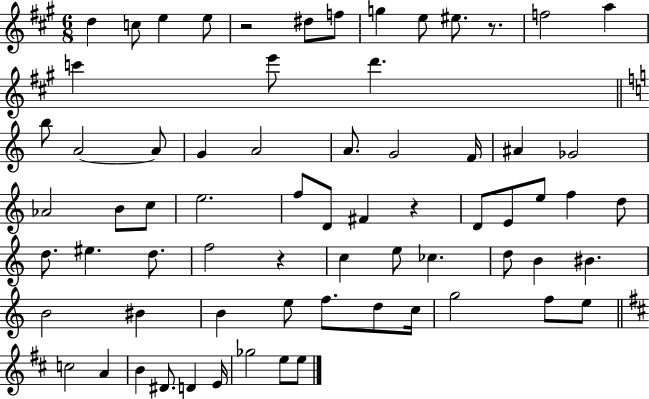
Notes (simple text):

D5/q C5/e E5/q E5/e R/h D#5/e F5/e G5/q E5/e E#5/e. R/e. F5/h A5/q C6/q E6/e D6/q. B5/e A4/h A4/e G4/q A4/h A4/e. G4/h F4/s A#4/q Gb4/h Ab4/h B4/e C5/e E5/h. F5/e D4/e F#4/q R/q D4/e E4/e E5/e F5/q D5/e D5/e. E#5/q. D5/e. F5/h R/q C5/q E5/e Cb5/q. D5/e B4/q B#4/q. B4/h B#4/q B4/q E5/e F5/e. D5/e C5/s G5/h F5/e E5/e C5/h A4/q B4/q D#4/e. D4/q E4/s Gb5/h E5/e E5/e